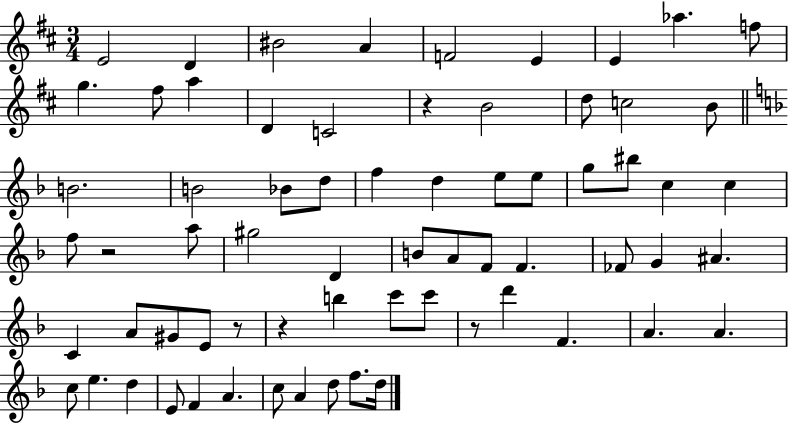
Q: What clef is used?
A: treble